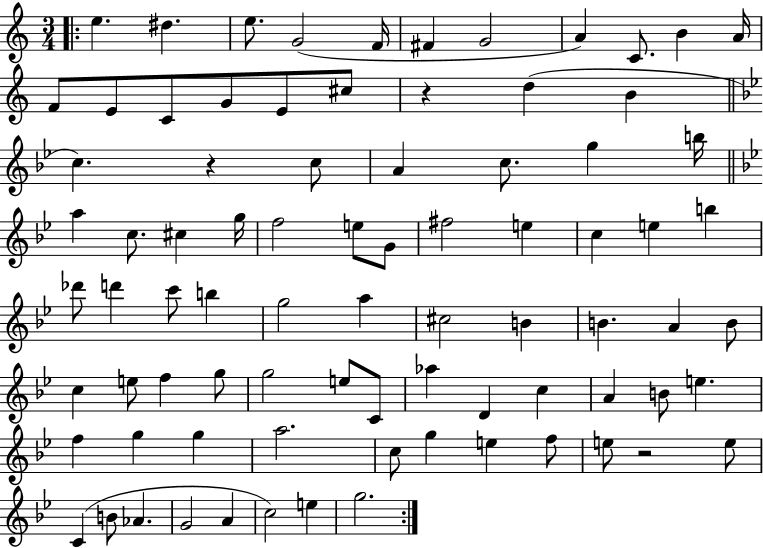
E5/q. D#5/q. E5/e. G4/h F4/s F#4/q G4/h A4/q C4/e. B4/q A4/s F4/e E4/e C4/e G4/e E4/e C#5/e R/q D5/q B4/q C5/q. R/q C5/e A4/q C5/e. G5/q B5/s A5/q C5/e. C#5/q G5/s F5/h E5/e G4/e F#5/h E5/q C5/q E5/q B5/q Db6/e D6/q C6/e B5/q G5/h A5/q C#5/h B4/q B4/q. A4/q B4/e C5/q E5/e F5/q G5/e G5/h E5/e C4/e Ab5/q D4/q C5/q A4/q B4/e E5/q. F5/q G5/q G5/q A5/h. C5/e G5/q E5/q F5/e E5/e R/h E5/e C4/q B4/e Ab4/q. G4/h A4/q C5/h E5/q G5/h.